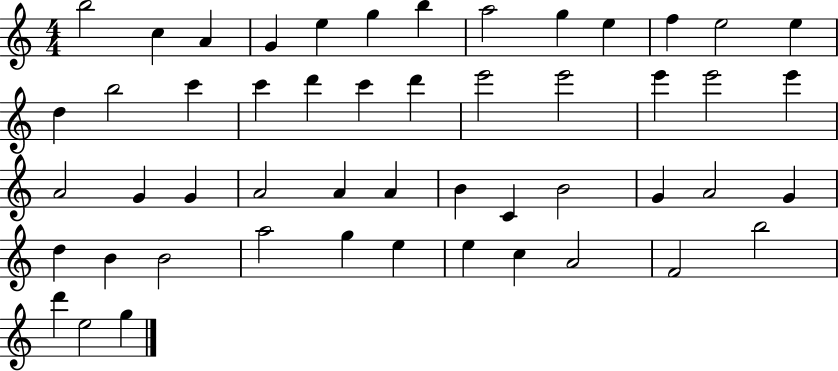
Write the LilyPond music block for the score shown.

{
  \clef treble
  \numericTimeSignature
  \time 4/4
  \key c \major
  b''2 c''4 a'4 | g'4 e''4 g''4 b''4 | a''2 g''4 e''4 | f''4 e''2 e''4 | \break d''4 b''2 c'''4 | c'''4 d'''4 c'''4 d'''4 | e'''2 e'''2 | e'''4 e'''2 e'''4 | \break a'2 g'4 g'4 | a'2 a'4 a'4 | b'4 c'4 b'2 | g'4 a'2 g'4 | \break d''4 b'4 b'2 | a''2 g''4 e''4 | e''4 c''4 a'2 | f'2 b''2 | \break d'''4 e''2 g''4 | \bar "|."
}